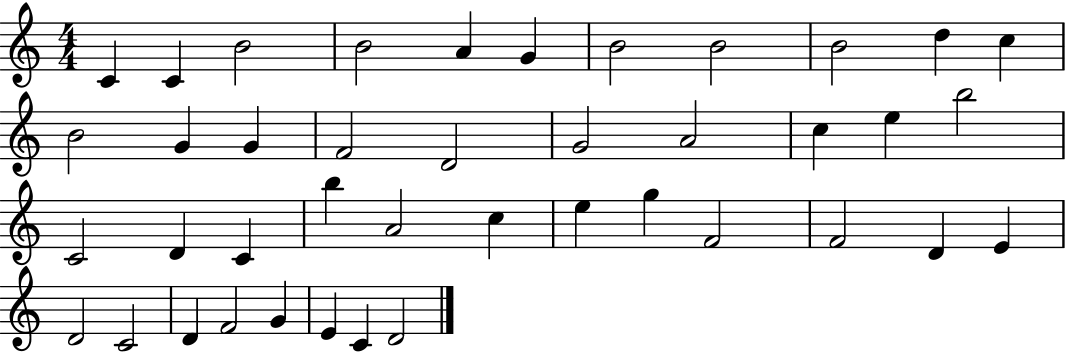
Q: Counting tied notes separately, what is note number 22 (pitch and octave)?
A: C4